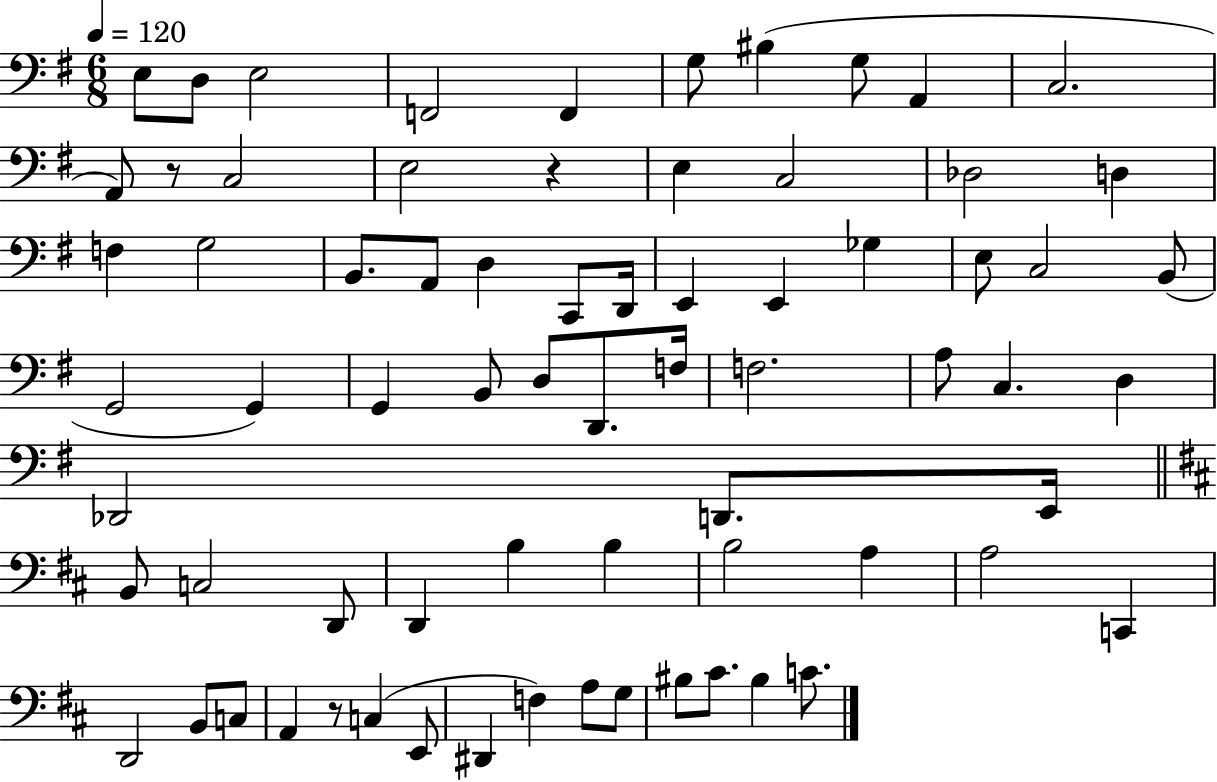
{
  \clef bass
  \numericTimeSignature
  \time 6/8
  \key g \major
  \tempo 4 = 120
  e8 d8 e2 | f,2 f,4 | g8 bis4( g8 a,4 | c2. | \break a,8) r8 c2 | e2 r4 | e4 c2 | des2 d4 | \break f4 g2 | b,8. a,8 d4 c,8 d,16 | e,4 e,4 ges4 | e8 c2 b,8( | \break g,2 g,4) | g,4 b,8 d8 d,8. f16 | f2. | a8 c4. d4 | \break des,2 d,8. e,16 | \bar "||" \break \key d \major b,8 c2 d,8 | d,4 b4 b4 | b2 a4 | a2 c,4 | \break d,2 b,8 c8 | a,4 r8 c4( e,8 | dis,4 f4) a8 g8 | bis8 cis'8. bis4 c'8. | \break \bar "|."
}